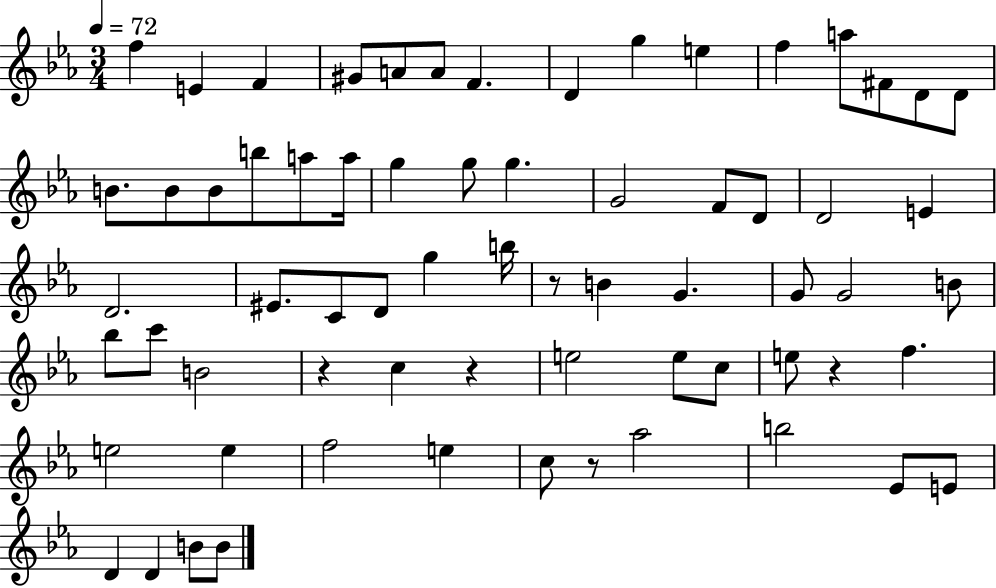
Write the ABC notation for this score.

X:1
T:
M:3/4
L:1/8
Q:1/4=72
K:Eb
f2 =E2 F2 | ^G =A =A F3 | D2 g2 =e2 | f2 =a ^F D D |
=B3/2 =B =B =b =a =a/2 | g2 g g3 | G4 F D | D4 =E2 |
D6 | ^E3/2 C D g2 =b/2 | z =B2 G3 | G G4 =B |
b c' =B4 | z2 c2 z2 | =e4 =e c | =e z2 f3 |
=e4 =e2 | f4 =e2 | c z a4 | =b4 E =E |
D2 D2 =B =B |]